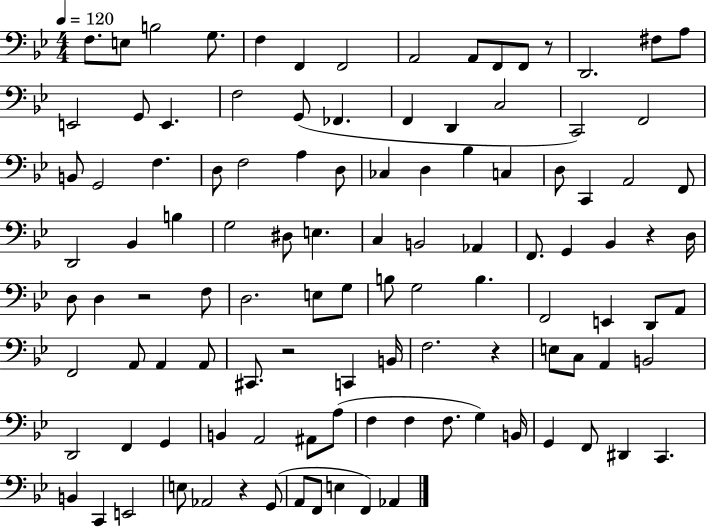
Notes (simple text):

F3/e. E3/e B3/h G3/e. F3/q F2/q F2/h A2/h A2/e F2/e F2/e R/e D2/h. F#3/e A3/e E2/h G2/e E2/q. F3/h G2/e Fb2/q. F2/q D2/q C3/h C2/h F2/h B2/e G2/h F3/q. D3/e F3/h A3/q D3/e Cb3/q D3/q Bb3/q C3/q D3/e C2/q A2/h F2/e D2/h Bb2/q B3/q G3/h D#3/e E3/q. C3/q B2/h Ab2/q F2/e. G2/q Bb2/q R/q D3/s D3/e D3/q R/h F3/e D3/h. E3/e G3/e B3/e G3/h B3/q. F2/h E2/q D2/e A2/e F2/h A2/e A2/q A2/e C#2/e. R/h C2/q B2/s F3/h. R/q E3/e C3/e A2/q B2/h D2/h F2/q G2/q B2/q A2/h A#2/e A3/e F3/q F3/q F3/e. G3/q B2/s G2/q F2/e D#2/q C2/q. B2/q C2/q E2/h E3/e Ab2/h R/q G2/e A2/e F2/e E3/q F2/q Ab2/q